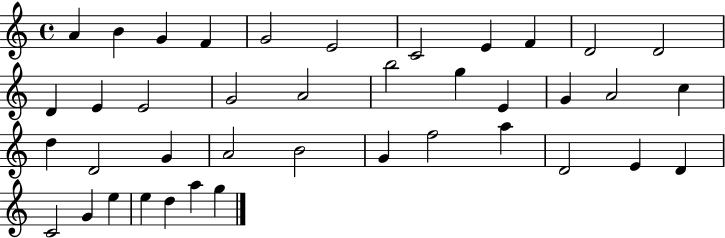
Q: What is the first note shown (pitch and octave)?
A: A4